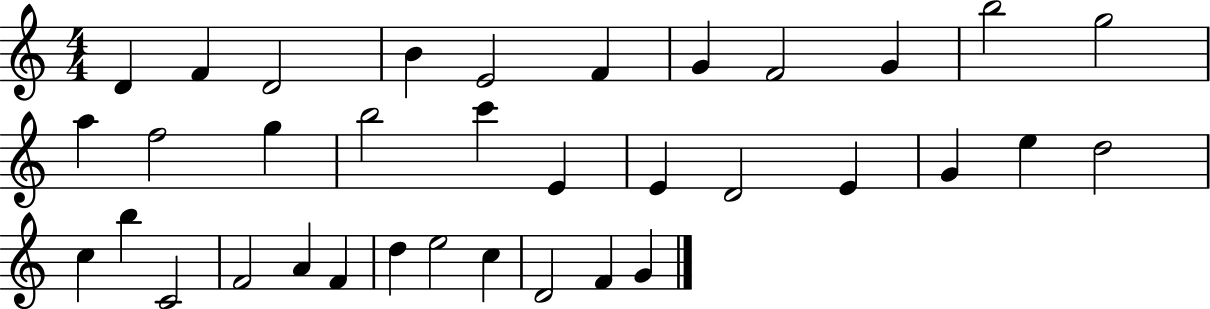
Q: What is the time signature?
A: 4/4